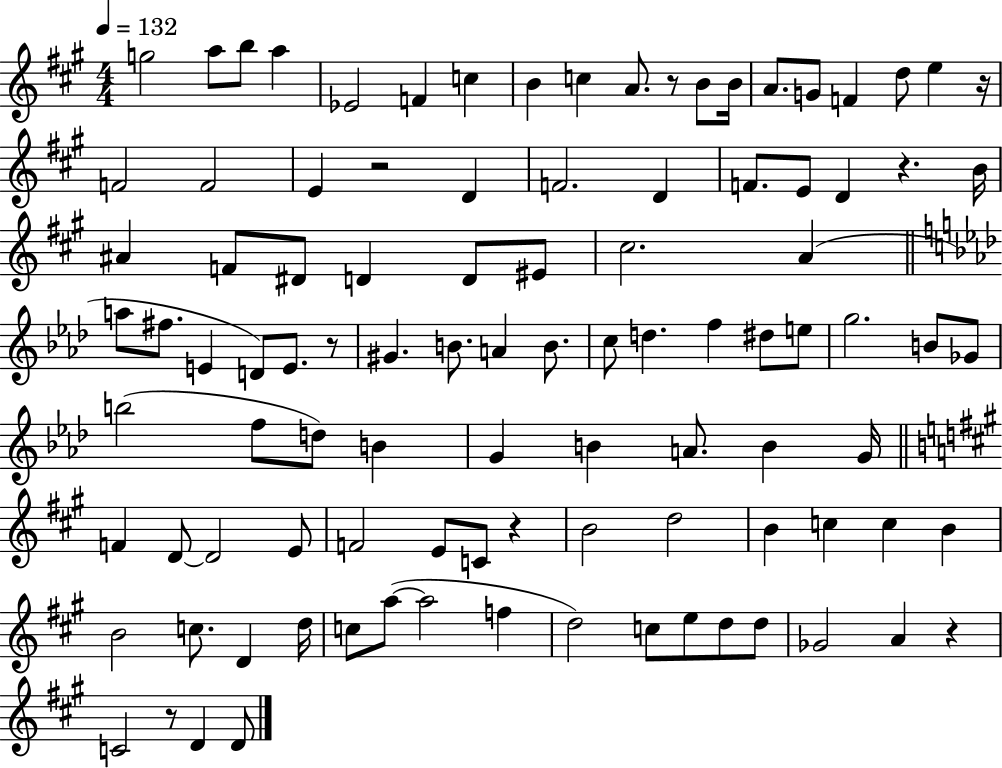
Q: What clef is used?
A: treble